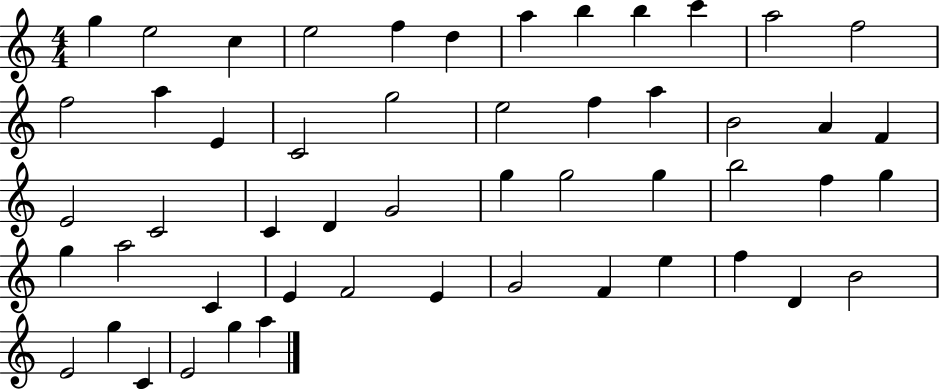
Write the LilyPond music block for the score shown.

{
  \clef treble
  \numericTimeSignature
  \time 4/4
  \key c \major
  g''4 e''2 c''4 | e''2 f''4 d''4 | a''4 b''4 b''4 c'''4 | a''2 f''2 | \break f''2 a''4 e'4 | c'2 g''2 | e''2 f''4 a''4 | b'2 a'4 f'4 | \break e'2 c'2 | c'4 d'4 g'2 | g''4 g''2 g''4 | b''2 f''4 g''4 | \break g''4 a''2 c'4 | e'4 f'2 e'4 | g'2 f'4 e''4 | f''4 d'4 b'2 | \break e'2 g''4 c'4 | e'2 g''4 a''4 | \bar "|."
}